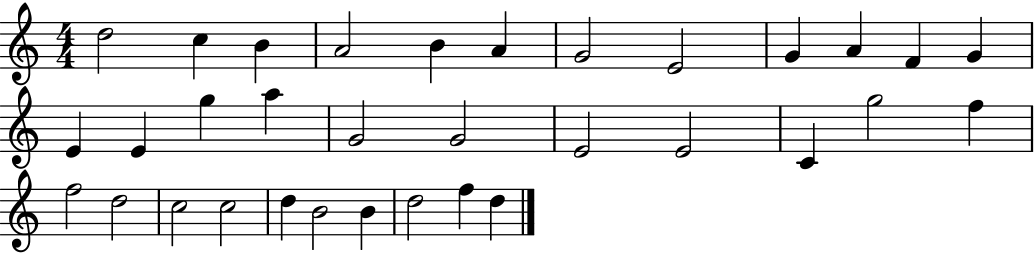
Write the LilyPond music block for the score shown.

{
  \clef treble
  \numericTimeSignature
  \time 4/4
  \key c \major
  d''2 c''4 b'4 | a'2 b'4 a'4 | g'2 e'2 | g'4 a'4 f'4 g'4 | \break e'4 e'4 g''4 a''4 | g'2 g'2 | e'2 e'2 | c'4 g''2 f''4 | \break f''2 d''2 | c''2 c''2 | d''4 b'2 b'4 | d''2 f''4 d''4 | \break \bar "|."
}